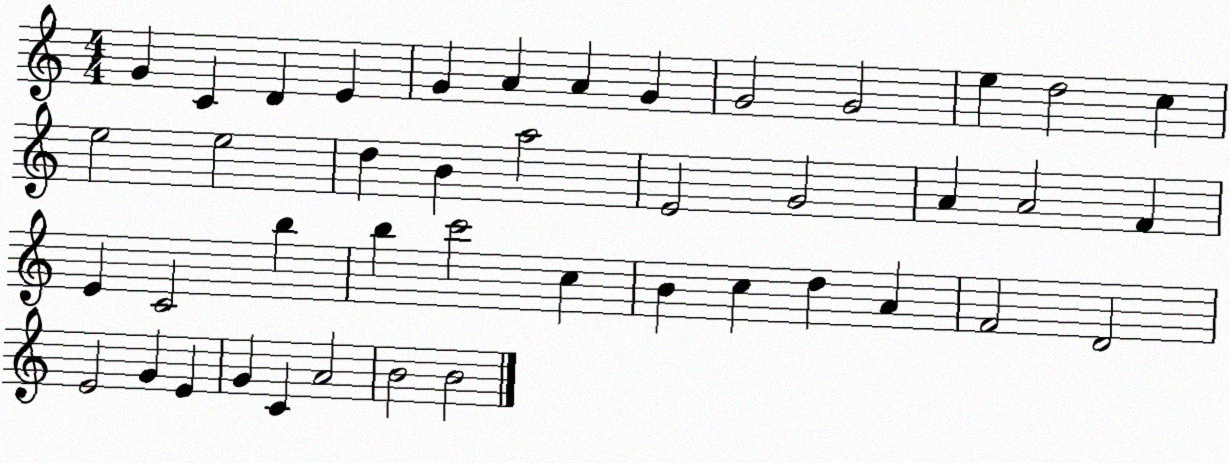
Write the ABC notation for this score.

X:1
T:
M:4/4
L:1/8
K:C
G2 C2 D2 E2 | G2 A2 A2 G2 | G4 G4 | e2 d4 c2 |
e4 e4 | d2 B2 a4 | E4 G4 | A2 A4 F2 |
E2 C4 b2 | b2 c'4 c2 | B2 c2 d2 A2 | F4 D4 |
E4 G2 E2 | G2 C2 A4 | B4 B4 |]